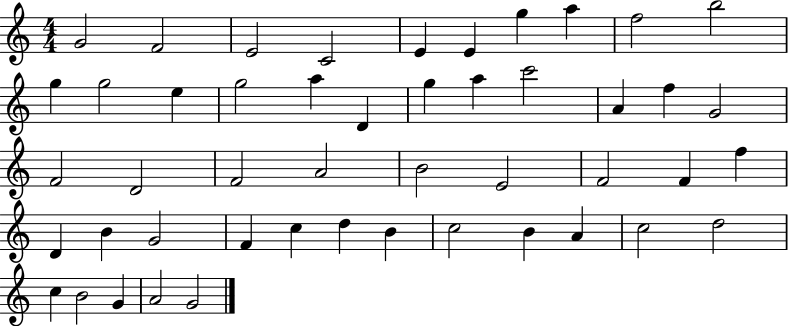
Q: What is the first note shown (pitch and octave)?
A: G4